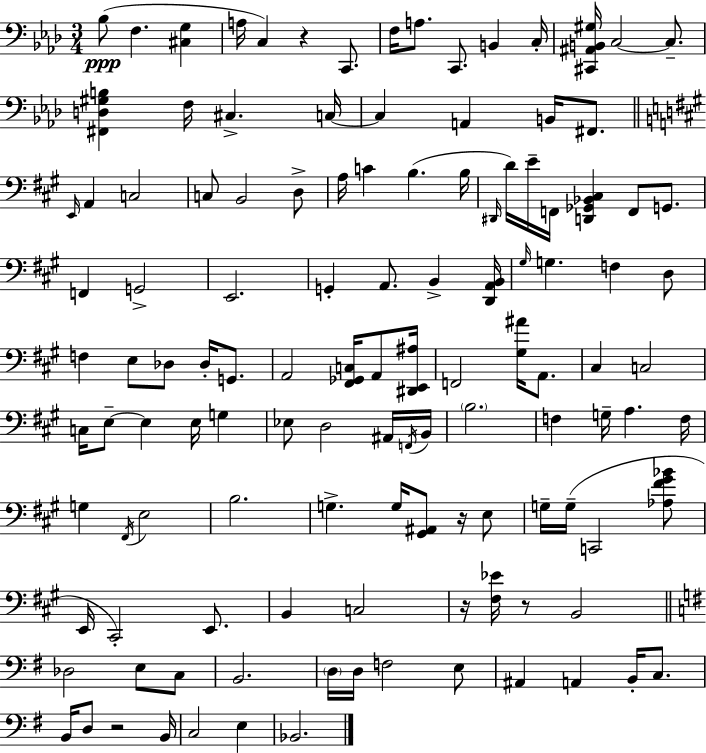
X:1
T:
M:3/4
L:1/8
K:Fm clef=bass
(!ppp!B, F,3 [^C,G,]2 | =A,/2 C,2) z2 C,,3/2 | F,/2 =A,3/2 C,,3/2 =B,,2 .C,/2 | [^C,,^A,,=B,,^G,]/2 =C,4- !tenuto!=C,3/2 |
[^F,,=D,^G,=B,]2 =F,/2 !accent!^C,3 =C,/2- | C,2 =A,,2 =B,,/2 ^F,,3/2 ||
K:A clef=bass
{E,,/2} A,,2 =C,4 | =C, B,,4 !accent!D, | A,/2 =C2 (B,3 B,/2 | {^D,,/2} =D/2) !tenuto!E/2 =F,,/2 [=D,,_G,,_B,,C,]2 =F,, =G,,3/2 |
=F,,2 !accent!=G,,4 | E,,6 | .=G,,2 A,,3/2 !accent!B,,2 [D,,A,,B,,]/2 | {G,/2} =G,3 =F,2 D, |
=F,2 E, _D, ._D,/2 =G,,3/2 | A,,4 [F,,_G,,=C,]/2 A,, [^D,,E,,^A,]/2 | =F,,4 [G,^A]/2 =A,,3/2 | C,2 =C,4 |
=C,/2 !tenuto!E,- E,2 E,/2 =G,2 | _E, D,4 ^A,,/2 {/=F,,/2} B,,/2 | B,6 | =F,2 !tenuto!=G,/2 A,3 =F,/2 |
=G,2 {/F,,/2} E,4 | B,6 | !accent!=G,3 =G,/2 [^G,,^A,,] z/2 E, | !tenuto!=G,/2 (!tenuto!=G,/2 =C,,4 [_A,F^G_B] |
E,,/2 .C,,4) E,,3/2 | B,,2 =C,4 | z/2 [F,_E]/2 z B,,4 ||
K:G clef=bass
_D,4 E, C, | B,,6 | D,/2 D,/2 =F,4 E, | ^A,,2 =A,,2 .B,,/2 C,3/2 |
B,,/2 D, z4 B,,/2 | C,4 E,2 | _B,,6 |]